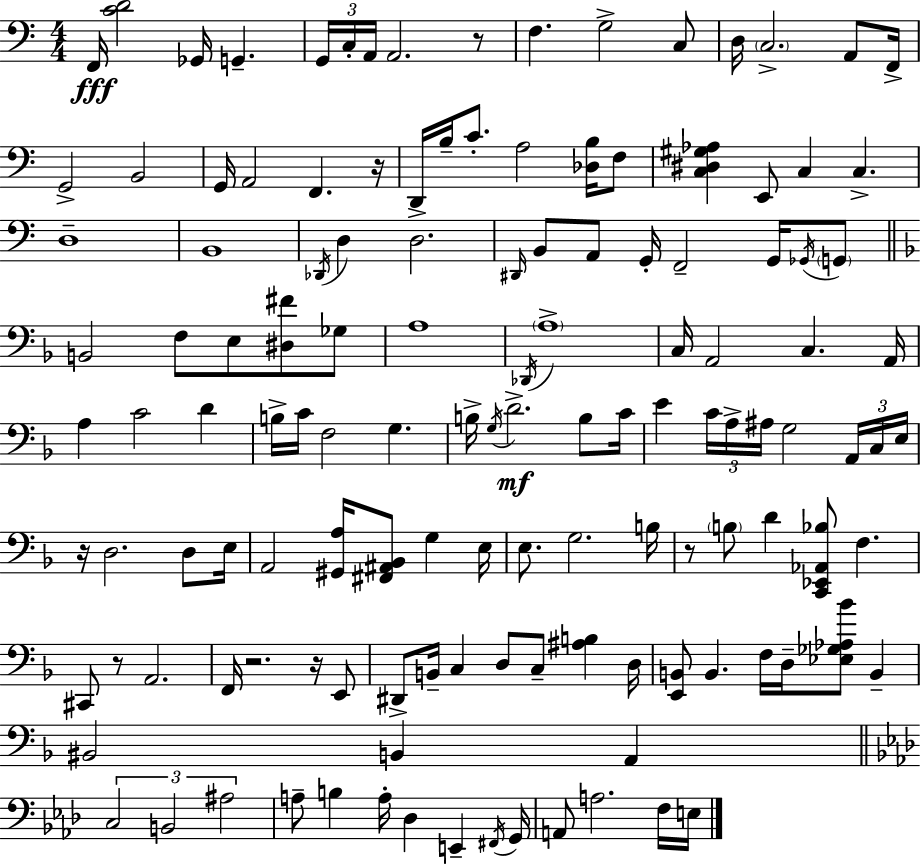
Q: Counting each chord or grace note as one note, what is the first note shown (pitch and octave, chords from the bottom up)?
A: F2